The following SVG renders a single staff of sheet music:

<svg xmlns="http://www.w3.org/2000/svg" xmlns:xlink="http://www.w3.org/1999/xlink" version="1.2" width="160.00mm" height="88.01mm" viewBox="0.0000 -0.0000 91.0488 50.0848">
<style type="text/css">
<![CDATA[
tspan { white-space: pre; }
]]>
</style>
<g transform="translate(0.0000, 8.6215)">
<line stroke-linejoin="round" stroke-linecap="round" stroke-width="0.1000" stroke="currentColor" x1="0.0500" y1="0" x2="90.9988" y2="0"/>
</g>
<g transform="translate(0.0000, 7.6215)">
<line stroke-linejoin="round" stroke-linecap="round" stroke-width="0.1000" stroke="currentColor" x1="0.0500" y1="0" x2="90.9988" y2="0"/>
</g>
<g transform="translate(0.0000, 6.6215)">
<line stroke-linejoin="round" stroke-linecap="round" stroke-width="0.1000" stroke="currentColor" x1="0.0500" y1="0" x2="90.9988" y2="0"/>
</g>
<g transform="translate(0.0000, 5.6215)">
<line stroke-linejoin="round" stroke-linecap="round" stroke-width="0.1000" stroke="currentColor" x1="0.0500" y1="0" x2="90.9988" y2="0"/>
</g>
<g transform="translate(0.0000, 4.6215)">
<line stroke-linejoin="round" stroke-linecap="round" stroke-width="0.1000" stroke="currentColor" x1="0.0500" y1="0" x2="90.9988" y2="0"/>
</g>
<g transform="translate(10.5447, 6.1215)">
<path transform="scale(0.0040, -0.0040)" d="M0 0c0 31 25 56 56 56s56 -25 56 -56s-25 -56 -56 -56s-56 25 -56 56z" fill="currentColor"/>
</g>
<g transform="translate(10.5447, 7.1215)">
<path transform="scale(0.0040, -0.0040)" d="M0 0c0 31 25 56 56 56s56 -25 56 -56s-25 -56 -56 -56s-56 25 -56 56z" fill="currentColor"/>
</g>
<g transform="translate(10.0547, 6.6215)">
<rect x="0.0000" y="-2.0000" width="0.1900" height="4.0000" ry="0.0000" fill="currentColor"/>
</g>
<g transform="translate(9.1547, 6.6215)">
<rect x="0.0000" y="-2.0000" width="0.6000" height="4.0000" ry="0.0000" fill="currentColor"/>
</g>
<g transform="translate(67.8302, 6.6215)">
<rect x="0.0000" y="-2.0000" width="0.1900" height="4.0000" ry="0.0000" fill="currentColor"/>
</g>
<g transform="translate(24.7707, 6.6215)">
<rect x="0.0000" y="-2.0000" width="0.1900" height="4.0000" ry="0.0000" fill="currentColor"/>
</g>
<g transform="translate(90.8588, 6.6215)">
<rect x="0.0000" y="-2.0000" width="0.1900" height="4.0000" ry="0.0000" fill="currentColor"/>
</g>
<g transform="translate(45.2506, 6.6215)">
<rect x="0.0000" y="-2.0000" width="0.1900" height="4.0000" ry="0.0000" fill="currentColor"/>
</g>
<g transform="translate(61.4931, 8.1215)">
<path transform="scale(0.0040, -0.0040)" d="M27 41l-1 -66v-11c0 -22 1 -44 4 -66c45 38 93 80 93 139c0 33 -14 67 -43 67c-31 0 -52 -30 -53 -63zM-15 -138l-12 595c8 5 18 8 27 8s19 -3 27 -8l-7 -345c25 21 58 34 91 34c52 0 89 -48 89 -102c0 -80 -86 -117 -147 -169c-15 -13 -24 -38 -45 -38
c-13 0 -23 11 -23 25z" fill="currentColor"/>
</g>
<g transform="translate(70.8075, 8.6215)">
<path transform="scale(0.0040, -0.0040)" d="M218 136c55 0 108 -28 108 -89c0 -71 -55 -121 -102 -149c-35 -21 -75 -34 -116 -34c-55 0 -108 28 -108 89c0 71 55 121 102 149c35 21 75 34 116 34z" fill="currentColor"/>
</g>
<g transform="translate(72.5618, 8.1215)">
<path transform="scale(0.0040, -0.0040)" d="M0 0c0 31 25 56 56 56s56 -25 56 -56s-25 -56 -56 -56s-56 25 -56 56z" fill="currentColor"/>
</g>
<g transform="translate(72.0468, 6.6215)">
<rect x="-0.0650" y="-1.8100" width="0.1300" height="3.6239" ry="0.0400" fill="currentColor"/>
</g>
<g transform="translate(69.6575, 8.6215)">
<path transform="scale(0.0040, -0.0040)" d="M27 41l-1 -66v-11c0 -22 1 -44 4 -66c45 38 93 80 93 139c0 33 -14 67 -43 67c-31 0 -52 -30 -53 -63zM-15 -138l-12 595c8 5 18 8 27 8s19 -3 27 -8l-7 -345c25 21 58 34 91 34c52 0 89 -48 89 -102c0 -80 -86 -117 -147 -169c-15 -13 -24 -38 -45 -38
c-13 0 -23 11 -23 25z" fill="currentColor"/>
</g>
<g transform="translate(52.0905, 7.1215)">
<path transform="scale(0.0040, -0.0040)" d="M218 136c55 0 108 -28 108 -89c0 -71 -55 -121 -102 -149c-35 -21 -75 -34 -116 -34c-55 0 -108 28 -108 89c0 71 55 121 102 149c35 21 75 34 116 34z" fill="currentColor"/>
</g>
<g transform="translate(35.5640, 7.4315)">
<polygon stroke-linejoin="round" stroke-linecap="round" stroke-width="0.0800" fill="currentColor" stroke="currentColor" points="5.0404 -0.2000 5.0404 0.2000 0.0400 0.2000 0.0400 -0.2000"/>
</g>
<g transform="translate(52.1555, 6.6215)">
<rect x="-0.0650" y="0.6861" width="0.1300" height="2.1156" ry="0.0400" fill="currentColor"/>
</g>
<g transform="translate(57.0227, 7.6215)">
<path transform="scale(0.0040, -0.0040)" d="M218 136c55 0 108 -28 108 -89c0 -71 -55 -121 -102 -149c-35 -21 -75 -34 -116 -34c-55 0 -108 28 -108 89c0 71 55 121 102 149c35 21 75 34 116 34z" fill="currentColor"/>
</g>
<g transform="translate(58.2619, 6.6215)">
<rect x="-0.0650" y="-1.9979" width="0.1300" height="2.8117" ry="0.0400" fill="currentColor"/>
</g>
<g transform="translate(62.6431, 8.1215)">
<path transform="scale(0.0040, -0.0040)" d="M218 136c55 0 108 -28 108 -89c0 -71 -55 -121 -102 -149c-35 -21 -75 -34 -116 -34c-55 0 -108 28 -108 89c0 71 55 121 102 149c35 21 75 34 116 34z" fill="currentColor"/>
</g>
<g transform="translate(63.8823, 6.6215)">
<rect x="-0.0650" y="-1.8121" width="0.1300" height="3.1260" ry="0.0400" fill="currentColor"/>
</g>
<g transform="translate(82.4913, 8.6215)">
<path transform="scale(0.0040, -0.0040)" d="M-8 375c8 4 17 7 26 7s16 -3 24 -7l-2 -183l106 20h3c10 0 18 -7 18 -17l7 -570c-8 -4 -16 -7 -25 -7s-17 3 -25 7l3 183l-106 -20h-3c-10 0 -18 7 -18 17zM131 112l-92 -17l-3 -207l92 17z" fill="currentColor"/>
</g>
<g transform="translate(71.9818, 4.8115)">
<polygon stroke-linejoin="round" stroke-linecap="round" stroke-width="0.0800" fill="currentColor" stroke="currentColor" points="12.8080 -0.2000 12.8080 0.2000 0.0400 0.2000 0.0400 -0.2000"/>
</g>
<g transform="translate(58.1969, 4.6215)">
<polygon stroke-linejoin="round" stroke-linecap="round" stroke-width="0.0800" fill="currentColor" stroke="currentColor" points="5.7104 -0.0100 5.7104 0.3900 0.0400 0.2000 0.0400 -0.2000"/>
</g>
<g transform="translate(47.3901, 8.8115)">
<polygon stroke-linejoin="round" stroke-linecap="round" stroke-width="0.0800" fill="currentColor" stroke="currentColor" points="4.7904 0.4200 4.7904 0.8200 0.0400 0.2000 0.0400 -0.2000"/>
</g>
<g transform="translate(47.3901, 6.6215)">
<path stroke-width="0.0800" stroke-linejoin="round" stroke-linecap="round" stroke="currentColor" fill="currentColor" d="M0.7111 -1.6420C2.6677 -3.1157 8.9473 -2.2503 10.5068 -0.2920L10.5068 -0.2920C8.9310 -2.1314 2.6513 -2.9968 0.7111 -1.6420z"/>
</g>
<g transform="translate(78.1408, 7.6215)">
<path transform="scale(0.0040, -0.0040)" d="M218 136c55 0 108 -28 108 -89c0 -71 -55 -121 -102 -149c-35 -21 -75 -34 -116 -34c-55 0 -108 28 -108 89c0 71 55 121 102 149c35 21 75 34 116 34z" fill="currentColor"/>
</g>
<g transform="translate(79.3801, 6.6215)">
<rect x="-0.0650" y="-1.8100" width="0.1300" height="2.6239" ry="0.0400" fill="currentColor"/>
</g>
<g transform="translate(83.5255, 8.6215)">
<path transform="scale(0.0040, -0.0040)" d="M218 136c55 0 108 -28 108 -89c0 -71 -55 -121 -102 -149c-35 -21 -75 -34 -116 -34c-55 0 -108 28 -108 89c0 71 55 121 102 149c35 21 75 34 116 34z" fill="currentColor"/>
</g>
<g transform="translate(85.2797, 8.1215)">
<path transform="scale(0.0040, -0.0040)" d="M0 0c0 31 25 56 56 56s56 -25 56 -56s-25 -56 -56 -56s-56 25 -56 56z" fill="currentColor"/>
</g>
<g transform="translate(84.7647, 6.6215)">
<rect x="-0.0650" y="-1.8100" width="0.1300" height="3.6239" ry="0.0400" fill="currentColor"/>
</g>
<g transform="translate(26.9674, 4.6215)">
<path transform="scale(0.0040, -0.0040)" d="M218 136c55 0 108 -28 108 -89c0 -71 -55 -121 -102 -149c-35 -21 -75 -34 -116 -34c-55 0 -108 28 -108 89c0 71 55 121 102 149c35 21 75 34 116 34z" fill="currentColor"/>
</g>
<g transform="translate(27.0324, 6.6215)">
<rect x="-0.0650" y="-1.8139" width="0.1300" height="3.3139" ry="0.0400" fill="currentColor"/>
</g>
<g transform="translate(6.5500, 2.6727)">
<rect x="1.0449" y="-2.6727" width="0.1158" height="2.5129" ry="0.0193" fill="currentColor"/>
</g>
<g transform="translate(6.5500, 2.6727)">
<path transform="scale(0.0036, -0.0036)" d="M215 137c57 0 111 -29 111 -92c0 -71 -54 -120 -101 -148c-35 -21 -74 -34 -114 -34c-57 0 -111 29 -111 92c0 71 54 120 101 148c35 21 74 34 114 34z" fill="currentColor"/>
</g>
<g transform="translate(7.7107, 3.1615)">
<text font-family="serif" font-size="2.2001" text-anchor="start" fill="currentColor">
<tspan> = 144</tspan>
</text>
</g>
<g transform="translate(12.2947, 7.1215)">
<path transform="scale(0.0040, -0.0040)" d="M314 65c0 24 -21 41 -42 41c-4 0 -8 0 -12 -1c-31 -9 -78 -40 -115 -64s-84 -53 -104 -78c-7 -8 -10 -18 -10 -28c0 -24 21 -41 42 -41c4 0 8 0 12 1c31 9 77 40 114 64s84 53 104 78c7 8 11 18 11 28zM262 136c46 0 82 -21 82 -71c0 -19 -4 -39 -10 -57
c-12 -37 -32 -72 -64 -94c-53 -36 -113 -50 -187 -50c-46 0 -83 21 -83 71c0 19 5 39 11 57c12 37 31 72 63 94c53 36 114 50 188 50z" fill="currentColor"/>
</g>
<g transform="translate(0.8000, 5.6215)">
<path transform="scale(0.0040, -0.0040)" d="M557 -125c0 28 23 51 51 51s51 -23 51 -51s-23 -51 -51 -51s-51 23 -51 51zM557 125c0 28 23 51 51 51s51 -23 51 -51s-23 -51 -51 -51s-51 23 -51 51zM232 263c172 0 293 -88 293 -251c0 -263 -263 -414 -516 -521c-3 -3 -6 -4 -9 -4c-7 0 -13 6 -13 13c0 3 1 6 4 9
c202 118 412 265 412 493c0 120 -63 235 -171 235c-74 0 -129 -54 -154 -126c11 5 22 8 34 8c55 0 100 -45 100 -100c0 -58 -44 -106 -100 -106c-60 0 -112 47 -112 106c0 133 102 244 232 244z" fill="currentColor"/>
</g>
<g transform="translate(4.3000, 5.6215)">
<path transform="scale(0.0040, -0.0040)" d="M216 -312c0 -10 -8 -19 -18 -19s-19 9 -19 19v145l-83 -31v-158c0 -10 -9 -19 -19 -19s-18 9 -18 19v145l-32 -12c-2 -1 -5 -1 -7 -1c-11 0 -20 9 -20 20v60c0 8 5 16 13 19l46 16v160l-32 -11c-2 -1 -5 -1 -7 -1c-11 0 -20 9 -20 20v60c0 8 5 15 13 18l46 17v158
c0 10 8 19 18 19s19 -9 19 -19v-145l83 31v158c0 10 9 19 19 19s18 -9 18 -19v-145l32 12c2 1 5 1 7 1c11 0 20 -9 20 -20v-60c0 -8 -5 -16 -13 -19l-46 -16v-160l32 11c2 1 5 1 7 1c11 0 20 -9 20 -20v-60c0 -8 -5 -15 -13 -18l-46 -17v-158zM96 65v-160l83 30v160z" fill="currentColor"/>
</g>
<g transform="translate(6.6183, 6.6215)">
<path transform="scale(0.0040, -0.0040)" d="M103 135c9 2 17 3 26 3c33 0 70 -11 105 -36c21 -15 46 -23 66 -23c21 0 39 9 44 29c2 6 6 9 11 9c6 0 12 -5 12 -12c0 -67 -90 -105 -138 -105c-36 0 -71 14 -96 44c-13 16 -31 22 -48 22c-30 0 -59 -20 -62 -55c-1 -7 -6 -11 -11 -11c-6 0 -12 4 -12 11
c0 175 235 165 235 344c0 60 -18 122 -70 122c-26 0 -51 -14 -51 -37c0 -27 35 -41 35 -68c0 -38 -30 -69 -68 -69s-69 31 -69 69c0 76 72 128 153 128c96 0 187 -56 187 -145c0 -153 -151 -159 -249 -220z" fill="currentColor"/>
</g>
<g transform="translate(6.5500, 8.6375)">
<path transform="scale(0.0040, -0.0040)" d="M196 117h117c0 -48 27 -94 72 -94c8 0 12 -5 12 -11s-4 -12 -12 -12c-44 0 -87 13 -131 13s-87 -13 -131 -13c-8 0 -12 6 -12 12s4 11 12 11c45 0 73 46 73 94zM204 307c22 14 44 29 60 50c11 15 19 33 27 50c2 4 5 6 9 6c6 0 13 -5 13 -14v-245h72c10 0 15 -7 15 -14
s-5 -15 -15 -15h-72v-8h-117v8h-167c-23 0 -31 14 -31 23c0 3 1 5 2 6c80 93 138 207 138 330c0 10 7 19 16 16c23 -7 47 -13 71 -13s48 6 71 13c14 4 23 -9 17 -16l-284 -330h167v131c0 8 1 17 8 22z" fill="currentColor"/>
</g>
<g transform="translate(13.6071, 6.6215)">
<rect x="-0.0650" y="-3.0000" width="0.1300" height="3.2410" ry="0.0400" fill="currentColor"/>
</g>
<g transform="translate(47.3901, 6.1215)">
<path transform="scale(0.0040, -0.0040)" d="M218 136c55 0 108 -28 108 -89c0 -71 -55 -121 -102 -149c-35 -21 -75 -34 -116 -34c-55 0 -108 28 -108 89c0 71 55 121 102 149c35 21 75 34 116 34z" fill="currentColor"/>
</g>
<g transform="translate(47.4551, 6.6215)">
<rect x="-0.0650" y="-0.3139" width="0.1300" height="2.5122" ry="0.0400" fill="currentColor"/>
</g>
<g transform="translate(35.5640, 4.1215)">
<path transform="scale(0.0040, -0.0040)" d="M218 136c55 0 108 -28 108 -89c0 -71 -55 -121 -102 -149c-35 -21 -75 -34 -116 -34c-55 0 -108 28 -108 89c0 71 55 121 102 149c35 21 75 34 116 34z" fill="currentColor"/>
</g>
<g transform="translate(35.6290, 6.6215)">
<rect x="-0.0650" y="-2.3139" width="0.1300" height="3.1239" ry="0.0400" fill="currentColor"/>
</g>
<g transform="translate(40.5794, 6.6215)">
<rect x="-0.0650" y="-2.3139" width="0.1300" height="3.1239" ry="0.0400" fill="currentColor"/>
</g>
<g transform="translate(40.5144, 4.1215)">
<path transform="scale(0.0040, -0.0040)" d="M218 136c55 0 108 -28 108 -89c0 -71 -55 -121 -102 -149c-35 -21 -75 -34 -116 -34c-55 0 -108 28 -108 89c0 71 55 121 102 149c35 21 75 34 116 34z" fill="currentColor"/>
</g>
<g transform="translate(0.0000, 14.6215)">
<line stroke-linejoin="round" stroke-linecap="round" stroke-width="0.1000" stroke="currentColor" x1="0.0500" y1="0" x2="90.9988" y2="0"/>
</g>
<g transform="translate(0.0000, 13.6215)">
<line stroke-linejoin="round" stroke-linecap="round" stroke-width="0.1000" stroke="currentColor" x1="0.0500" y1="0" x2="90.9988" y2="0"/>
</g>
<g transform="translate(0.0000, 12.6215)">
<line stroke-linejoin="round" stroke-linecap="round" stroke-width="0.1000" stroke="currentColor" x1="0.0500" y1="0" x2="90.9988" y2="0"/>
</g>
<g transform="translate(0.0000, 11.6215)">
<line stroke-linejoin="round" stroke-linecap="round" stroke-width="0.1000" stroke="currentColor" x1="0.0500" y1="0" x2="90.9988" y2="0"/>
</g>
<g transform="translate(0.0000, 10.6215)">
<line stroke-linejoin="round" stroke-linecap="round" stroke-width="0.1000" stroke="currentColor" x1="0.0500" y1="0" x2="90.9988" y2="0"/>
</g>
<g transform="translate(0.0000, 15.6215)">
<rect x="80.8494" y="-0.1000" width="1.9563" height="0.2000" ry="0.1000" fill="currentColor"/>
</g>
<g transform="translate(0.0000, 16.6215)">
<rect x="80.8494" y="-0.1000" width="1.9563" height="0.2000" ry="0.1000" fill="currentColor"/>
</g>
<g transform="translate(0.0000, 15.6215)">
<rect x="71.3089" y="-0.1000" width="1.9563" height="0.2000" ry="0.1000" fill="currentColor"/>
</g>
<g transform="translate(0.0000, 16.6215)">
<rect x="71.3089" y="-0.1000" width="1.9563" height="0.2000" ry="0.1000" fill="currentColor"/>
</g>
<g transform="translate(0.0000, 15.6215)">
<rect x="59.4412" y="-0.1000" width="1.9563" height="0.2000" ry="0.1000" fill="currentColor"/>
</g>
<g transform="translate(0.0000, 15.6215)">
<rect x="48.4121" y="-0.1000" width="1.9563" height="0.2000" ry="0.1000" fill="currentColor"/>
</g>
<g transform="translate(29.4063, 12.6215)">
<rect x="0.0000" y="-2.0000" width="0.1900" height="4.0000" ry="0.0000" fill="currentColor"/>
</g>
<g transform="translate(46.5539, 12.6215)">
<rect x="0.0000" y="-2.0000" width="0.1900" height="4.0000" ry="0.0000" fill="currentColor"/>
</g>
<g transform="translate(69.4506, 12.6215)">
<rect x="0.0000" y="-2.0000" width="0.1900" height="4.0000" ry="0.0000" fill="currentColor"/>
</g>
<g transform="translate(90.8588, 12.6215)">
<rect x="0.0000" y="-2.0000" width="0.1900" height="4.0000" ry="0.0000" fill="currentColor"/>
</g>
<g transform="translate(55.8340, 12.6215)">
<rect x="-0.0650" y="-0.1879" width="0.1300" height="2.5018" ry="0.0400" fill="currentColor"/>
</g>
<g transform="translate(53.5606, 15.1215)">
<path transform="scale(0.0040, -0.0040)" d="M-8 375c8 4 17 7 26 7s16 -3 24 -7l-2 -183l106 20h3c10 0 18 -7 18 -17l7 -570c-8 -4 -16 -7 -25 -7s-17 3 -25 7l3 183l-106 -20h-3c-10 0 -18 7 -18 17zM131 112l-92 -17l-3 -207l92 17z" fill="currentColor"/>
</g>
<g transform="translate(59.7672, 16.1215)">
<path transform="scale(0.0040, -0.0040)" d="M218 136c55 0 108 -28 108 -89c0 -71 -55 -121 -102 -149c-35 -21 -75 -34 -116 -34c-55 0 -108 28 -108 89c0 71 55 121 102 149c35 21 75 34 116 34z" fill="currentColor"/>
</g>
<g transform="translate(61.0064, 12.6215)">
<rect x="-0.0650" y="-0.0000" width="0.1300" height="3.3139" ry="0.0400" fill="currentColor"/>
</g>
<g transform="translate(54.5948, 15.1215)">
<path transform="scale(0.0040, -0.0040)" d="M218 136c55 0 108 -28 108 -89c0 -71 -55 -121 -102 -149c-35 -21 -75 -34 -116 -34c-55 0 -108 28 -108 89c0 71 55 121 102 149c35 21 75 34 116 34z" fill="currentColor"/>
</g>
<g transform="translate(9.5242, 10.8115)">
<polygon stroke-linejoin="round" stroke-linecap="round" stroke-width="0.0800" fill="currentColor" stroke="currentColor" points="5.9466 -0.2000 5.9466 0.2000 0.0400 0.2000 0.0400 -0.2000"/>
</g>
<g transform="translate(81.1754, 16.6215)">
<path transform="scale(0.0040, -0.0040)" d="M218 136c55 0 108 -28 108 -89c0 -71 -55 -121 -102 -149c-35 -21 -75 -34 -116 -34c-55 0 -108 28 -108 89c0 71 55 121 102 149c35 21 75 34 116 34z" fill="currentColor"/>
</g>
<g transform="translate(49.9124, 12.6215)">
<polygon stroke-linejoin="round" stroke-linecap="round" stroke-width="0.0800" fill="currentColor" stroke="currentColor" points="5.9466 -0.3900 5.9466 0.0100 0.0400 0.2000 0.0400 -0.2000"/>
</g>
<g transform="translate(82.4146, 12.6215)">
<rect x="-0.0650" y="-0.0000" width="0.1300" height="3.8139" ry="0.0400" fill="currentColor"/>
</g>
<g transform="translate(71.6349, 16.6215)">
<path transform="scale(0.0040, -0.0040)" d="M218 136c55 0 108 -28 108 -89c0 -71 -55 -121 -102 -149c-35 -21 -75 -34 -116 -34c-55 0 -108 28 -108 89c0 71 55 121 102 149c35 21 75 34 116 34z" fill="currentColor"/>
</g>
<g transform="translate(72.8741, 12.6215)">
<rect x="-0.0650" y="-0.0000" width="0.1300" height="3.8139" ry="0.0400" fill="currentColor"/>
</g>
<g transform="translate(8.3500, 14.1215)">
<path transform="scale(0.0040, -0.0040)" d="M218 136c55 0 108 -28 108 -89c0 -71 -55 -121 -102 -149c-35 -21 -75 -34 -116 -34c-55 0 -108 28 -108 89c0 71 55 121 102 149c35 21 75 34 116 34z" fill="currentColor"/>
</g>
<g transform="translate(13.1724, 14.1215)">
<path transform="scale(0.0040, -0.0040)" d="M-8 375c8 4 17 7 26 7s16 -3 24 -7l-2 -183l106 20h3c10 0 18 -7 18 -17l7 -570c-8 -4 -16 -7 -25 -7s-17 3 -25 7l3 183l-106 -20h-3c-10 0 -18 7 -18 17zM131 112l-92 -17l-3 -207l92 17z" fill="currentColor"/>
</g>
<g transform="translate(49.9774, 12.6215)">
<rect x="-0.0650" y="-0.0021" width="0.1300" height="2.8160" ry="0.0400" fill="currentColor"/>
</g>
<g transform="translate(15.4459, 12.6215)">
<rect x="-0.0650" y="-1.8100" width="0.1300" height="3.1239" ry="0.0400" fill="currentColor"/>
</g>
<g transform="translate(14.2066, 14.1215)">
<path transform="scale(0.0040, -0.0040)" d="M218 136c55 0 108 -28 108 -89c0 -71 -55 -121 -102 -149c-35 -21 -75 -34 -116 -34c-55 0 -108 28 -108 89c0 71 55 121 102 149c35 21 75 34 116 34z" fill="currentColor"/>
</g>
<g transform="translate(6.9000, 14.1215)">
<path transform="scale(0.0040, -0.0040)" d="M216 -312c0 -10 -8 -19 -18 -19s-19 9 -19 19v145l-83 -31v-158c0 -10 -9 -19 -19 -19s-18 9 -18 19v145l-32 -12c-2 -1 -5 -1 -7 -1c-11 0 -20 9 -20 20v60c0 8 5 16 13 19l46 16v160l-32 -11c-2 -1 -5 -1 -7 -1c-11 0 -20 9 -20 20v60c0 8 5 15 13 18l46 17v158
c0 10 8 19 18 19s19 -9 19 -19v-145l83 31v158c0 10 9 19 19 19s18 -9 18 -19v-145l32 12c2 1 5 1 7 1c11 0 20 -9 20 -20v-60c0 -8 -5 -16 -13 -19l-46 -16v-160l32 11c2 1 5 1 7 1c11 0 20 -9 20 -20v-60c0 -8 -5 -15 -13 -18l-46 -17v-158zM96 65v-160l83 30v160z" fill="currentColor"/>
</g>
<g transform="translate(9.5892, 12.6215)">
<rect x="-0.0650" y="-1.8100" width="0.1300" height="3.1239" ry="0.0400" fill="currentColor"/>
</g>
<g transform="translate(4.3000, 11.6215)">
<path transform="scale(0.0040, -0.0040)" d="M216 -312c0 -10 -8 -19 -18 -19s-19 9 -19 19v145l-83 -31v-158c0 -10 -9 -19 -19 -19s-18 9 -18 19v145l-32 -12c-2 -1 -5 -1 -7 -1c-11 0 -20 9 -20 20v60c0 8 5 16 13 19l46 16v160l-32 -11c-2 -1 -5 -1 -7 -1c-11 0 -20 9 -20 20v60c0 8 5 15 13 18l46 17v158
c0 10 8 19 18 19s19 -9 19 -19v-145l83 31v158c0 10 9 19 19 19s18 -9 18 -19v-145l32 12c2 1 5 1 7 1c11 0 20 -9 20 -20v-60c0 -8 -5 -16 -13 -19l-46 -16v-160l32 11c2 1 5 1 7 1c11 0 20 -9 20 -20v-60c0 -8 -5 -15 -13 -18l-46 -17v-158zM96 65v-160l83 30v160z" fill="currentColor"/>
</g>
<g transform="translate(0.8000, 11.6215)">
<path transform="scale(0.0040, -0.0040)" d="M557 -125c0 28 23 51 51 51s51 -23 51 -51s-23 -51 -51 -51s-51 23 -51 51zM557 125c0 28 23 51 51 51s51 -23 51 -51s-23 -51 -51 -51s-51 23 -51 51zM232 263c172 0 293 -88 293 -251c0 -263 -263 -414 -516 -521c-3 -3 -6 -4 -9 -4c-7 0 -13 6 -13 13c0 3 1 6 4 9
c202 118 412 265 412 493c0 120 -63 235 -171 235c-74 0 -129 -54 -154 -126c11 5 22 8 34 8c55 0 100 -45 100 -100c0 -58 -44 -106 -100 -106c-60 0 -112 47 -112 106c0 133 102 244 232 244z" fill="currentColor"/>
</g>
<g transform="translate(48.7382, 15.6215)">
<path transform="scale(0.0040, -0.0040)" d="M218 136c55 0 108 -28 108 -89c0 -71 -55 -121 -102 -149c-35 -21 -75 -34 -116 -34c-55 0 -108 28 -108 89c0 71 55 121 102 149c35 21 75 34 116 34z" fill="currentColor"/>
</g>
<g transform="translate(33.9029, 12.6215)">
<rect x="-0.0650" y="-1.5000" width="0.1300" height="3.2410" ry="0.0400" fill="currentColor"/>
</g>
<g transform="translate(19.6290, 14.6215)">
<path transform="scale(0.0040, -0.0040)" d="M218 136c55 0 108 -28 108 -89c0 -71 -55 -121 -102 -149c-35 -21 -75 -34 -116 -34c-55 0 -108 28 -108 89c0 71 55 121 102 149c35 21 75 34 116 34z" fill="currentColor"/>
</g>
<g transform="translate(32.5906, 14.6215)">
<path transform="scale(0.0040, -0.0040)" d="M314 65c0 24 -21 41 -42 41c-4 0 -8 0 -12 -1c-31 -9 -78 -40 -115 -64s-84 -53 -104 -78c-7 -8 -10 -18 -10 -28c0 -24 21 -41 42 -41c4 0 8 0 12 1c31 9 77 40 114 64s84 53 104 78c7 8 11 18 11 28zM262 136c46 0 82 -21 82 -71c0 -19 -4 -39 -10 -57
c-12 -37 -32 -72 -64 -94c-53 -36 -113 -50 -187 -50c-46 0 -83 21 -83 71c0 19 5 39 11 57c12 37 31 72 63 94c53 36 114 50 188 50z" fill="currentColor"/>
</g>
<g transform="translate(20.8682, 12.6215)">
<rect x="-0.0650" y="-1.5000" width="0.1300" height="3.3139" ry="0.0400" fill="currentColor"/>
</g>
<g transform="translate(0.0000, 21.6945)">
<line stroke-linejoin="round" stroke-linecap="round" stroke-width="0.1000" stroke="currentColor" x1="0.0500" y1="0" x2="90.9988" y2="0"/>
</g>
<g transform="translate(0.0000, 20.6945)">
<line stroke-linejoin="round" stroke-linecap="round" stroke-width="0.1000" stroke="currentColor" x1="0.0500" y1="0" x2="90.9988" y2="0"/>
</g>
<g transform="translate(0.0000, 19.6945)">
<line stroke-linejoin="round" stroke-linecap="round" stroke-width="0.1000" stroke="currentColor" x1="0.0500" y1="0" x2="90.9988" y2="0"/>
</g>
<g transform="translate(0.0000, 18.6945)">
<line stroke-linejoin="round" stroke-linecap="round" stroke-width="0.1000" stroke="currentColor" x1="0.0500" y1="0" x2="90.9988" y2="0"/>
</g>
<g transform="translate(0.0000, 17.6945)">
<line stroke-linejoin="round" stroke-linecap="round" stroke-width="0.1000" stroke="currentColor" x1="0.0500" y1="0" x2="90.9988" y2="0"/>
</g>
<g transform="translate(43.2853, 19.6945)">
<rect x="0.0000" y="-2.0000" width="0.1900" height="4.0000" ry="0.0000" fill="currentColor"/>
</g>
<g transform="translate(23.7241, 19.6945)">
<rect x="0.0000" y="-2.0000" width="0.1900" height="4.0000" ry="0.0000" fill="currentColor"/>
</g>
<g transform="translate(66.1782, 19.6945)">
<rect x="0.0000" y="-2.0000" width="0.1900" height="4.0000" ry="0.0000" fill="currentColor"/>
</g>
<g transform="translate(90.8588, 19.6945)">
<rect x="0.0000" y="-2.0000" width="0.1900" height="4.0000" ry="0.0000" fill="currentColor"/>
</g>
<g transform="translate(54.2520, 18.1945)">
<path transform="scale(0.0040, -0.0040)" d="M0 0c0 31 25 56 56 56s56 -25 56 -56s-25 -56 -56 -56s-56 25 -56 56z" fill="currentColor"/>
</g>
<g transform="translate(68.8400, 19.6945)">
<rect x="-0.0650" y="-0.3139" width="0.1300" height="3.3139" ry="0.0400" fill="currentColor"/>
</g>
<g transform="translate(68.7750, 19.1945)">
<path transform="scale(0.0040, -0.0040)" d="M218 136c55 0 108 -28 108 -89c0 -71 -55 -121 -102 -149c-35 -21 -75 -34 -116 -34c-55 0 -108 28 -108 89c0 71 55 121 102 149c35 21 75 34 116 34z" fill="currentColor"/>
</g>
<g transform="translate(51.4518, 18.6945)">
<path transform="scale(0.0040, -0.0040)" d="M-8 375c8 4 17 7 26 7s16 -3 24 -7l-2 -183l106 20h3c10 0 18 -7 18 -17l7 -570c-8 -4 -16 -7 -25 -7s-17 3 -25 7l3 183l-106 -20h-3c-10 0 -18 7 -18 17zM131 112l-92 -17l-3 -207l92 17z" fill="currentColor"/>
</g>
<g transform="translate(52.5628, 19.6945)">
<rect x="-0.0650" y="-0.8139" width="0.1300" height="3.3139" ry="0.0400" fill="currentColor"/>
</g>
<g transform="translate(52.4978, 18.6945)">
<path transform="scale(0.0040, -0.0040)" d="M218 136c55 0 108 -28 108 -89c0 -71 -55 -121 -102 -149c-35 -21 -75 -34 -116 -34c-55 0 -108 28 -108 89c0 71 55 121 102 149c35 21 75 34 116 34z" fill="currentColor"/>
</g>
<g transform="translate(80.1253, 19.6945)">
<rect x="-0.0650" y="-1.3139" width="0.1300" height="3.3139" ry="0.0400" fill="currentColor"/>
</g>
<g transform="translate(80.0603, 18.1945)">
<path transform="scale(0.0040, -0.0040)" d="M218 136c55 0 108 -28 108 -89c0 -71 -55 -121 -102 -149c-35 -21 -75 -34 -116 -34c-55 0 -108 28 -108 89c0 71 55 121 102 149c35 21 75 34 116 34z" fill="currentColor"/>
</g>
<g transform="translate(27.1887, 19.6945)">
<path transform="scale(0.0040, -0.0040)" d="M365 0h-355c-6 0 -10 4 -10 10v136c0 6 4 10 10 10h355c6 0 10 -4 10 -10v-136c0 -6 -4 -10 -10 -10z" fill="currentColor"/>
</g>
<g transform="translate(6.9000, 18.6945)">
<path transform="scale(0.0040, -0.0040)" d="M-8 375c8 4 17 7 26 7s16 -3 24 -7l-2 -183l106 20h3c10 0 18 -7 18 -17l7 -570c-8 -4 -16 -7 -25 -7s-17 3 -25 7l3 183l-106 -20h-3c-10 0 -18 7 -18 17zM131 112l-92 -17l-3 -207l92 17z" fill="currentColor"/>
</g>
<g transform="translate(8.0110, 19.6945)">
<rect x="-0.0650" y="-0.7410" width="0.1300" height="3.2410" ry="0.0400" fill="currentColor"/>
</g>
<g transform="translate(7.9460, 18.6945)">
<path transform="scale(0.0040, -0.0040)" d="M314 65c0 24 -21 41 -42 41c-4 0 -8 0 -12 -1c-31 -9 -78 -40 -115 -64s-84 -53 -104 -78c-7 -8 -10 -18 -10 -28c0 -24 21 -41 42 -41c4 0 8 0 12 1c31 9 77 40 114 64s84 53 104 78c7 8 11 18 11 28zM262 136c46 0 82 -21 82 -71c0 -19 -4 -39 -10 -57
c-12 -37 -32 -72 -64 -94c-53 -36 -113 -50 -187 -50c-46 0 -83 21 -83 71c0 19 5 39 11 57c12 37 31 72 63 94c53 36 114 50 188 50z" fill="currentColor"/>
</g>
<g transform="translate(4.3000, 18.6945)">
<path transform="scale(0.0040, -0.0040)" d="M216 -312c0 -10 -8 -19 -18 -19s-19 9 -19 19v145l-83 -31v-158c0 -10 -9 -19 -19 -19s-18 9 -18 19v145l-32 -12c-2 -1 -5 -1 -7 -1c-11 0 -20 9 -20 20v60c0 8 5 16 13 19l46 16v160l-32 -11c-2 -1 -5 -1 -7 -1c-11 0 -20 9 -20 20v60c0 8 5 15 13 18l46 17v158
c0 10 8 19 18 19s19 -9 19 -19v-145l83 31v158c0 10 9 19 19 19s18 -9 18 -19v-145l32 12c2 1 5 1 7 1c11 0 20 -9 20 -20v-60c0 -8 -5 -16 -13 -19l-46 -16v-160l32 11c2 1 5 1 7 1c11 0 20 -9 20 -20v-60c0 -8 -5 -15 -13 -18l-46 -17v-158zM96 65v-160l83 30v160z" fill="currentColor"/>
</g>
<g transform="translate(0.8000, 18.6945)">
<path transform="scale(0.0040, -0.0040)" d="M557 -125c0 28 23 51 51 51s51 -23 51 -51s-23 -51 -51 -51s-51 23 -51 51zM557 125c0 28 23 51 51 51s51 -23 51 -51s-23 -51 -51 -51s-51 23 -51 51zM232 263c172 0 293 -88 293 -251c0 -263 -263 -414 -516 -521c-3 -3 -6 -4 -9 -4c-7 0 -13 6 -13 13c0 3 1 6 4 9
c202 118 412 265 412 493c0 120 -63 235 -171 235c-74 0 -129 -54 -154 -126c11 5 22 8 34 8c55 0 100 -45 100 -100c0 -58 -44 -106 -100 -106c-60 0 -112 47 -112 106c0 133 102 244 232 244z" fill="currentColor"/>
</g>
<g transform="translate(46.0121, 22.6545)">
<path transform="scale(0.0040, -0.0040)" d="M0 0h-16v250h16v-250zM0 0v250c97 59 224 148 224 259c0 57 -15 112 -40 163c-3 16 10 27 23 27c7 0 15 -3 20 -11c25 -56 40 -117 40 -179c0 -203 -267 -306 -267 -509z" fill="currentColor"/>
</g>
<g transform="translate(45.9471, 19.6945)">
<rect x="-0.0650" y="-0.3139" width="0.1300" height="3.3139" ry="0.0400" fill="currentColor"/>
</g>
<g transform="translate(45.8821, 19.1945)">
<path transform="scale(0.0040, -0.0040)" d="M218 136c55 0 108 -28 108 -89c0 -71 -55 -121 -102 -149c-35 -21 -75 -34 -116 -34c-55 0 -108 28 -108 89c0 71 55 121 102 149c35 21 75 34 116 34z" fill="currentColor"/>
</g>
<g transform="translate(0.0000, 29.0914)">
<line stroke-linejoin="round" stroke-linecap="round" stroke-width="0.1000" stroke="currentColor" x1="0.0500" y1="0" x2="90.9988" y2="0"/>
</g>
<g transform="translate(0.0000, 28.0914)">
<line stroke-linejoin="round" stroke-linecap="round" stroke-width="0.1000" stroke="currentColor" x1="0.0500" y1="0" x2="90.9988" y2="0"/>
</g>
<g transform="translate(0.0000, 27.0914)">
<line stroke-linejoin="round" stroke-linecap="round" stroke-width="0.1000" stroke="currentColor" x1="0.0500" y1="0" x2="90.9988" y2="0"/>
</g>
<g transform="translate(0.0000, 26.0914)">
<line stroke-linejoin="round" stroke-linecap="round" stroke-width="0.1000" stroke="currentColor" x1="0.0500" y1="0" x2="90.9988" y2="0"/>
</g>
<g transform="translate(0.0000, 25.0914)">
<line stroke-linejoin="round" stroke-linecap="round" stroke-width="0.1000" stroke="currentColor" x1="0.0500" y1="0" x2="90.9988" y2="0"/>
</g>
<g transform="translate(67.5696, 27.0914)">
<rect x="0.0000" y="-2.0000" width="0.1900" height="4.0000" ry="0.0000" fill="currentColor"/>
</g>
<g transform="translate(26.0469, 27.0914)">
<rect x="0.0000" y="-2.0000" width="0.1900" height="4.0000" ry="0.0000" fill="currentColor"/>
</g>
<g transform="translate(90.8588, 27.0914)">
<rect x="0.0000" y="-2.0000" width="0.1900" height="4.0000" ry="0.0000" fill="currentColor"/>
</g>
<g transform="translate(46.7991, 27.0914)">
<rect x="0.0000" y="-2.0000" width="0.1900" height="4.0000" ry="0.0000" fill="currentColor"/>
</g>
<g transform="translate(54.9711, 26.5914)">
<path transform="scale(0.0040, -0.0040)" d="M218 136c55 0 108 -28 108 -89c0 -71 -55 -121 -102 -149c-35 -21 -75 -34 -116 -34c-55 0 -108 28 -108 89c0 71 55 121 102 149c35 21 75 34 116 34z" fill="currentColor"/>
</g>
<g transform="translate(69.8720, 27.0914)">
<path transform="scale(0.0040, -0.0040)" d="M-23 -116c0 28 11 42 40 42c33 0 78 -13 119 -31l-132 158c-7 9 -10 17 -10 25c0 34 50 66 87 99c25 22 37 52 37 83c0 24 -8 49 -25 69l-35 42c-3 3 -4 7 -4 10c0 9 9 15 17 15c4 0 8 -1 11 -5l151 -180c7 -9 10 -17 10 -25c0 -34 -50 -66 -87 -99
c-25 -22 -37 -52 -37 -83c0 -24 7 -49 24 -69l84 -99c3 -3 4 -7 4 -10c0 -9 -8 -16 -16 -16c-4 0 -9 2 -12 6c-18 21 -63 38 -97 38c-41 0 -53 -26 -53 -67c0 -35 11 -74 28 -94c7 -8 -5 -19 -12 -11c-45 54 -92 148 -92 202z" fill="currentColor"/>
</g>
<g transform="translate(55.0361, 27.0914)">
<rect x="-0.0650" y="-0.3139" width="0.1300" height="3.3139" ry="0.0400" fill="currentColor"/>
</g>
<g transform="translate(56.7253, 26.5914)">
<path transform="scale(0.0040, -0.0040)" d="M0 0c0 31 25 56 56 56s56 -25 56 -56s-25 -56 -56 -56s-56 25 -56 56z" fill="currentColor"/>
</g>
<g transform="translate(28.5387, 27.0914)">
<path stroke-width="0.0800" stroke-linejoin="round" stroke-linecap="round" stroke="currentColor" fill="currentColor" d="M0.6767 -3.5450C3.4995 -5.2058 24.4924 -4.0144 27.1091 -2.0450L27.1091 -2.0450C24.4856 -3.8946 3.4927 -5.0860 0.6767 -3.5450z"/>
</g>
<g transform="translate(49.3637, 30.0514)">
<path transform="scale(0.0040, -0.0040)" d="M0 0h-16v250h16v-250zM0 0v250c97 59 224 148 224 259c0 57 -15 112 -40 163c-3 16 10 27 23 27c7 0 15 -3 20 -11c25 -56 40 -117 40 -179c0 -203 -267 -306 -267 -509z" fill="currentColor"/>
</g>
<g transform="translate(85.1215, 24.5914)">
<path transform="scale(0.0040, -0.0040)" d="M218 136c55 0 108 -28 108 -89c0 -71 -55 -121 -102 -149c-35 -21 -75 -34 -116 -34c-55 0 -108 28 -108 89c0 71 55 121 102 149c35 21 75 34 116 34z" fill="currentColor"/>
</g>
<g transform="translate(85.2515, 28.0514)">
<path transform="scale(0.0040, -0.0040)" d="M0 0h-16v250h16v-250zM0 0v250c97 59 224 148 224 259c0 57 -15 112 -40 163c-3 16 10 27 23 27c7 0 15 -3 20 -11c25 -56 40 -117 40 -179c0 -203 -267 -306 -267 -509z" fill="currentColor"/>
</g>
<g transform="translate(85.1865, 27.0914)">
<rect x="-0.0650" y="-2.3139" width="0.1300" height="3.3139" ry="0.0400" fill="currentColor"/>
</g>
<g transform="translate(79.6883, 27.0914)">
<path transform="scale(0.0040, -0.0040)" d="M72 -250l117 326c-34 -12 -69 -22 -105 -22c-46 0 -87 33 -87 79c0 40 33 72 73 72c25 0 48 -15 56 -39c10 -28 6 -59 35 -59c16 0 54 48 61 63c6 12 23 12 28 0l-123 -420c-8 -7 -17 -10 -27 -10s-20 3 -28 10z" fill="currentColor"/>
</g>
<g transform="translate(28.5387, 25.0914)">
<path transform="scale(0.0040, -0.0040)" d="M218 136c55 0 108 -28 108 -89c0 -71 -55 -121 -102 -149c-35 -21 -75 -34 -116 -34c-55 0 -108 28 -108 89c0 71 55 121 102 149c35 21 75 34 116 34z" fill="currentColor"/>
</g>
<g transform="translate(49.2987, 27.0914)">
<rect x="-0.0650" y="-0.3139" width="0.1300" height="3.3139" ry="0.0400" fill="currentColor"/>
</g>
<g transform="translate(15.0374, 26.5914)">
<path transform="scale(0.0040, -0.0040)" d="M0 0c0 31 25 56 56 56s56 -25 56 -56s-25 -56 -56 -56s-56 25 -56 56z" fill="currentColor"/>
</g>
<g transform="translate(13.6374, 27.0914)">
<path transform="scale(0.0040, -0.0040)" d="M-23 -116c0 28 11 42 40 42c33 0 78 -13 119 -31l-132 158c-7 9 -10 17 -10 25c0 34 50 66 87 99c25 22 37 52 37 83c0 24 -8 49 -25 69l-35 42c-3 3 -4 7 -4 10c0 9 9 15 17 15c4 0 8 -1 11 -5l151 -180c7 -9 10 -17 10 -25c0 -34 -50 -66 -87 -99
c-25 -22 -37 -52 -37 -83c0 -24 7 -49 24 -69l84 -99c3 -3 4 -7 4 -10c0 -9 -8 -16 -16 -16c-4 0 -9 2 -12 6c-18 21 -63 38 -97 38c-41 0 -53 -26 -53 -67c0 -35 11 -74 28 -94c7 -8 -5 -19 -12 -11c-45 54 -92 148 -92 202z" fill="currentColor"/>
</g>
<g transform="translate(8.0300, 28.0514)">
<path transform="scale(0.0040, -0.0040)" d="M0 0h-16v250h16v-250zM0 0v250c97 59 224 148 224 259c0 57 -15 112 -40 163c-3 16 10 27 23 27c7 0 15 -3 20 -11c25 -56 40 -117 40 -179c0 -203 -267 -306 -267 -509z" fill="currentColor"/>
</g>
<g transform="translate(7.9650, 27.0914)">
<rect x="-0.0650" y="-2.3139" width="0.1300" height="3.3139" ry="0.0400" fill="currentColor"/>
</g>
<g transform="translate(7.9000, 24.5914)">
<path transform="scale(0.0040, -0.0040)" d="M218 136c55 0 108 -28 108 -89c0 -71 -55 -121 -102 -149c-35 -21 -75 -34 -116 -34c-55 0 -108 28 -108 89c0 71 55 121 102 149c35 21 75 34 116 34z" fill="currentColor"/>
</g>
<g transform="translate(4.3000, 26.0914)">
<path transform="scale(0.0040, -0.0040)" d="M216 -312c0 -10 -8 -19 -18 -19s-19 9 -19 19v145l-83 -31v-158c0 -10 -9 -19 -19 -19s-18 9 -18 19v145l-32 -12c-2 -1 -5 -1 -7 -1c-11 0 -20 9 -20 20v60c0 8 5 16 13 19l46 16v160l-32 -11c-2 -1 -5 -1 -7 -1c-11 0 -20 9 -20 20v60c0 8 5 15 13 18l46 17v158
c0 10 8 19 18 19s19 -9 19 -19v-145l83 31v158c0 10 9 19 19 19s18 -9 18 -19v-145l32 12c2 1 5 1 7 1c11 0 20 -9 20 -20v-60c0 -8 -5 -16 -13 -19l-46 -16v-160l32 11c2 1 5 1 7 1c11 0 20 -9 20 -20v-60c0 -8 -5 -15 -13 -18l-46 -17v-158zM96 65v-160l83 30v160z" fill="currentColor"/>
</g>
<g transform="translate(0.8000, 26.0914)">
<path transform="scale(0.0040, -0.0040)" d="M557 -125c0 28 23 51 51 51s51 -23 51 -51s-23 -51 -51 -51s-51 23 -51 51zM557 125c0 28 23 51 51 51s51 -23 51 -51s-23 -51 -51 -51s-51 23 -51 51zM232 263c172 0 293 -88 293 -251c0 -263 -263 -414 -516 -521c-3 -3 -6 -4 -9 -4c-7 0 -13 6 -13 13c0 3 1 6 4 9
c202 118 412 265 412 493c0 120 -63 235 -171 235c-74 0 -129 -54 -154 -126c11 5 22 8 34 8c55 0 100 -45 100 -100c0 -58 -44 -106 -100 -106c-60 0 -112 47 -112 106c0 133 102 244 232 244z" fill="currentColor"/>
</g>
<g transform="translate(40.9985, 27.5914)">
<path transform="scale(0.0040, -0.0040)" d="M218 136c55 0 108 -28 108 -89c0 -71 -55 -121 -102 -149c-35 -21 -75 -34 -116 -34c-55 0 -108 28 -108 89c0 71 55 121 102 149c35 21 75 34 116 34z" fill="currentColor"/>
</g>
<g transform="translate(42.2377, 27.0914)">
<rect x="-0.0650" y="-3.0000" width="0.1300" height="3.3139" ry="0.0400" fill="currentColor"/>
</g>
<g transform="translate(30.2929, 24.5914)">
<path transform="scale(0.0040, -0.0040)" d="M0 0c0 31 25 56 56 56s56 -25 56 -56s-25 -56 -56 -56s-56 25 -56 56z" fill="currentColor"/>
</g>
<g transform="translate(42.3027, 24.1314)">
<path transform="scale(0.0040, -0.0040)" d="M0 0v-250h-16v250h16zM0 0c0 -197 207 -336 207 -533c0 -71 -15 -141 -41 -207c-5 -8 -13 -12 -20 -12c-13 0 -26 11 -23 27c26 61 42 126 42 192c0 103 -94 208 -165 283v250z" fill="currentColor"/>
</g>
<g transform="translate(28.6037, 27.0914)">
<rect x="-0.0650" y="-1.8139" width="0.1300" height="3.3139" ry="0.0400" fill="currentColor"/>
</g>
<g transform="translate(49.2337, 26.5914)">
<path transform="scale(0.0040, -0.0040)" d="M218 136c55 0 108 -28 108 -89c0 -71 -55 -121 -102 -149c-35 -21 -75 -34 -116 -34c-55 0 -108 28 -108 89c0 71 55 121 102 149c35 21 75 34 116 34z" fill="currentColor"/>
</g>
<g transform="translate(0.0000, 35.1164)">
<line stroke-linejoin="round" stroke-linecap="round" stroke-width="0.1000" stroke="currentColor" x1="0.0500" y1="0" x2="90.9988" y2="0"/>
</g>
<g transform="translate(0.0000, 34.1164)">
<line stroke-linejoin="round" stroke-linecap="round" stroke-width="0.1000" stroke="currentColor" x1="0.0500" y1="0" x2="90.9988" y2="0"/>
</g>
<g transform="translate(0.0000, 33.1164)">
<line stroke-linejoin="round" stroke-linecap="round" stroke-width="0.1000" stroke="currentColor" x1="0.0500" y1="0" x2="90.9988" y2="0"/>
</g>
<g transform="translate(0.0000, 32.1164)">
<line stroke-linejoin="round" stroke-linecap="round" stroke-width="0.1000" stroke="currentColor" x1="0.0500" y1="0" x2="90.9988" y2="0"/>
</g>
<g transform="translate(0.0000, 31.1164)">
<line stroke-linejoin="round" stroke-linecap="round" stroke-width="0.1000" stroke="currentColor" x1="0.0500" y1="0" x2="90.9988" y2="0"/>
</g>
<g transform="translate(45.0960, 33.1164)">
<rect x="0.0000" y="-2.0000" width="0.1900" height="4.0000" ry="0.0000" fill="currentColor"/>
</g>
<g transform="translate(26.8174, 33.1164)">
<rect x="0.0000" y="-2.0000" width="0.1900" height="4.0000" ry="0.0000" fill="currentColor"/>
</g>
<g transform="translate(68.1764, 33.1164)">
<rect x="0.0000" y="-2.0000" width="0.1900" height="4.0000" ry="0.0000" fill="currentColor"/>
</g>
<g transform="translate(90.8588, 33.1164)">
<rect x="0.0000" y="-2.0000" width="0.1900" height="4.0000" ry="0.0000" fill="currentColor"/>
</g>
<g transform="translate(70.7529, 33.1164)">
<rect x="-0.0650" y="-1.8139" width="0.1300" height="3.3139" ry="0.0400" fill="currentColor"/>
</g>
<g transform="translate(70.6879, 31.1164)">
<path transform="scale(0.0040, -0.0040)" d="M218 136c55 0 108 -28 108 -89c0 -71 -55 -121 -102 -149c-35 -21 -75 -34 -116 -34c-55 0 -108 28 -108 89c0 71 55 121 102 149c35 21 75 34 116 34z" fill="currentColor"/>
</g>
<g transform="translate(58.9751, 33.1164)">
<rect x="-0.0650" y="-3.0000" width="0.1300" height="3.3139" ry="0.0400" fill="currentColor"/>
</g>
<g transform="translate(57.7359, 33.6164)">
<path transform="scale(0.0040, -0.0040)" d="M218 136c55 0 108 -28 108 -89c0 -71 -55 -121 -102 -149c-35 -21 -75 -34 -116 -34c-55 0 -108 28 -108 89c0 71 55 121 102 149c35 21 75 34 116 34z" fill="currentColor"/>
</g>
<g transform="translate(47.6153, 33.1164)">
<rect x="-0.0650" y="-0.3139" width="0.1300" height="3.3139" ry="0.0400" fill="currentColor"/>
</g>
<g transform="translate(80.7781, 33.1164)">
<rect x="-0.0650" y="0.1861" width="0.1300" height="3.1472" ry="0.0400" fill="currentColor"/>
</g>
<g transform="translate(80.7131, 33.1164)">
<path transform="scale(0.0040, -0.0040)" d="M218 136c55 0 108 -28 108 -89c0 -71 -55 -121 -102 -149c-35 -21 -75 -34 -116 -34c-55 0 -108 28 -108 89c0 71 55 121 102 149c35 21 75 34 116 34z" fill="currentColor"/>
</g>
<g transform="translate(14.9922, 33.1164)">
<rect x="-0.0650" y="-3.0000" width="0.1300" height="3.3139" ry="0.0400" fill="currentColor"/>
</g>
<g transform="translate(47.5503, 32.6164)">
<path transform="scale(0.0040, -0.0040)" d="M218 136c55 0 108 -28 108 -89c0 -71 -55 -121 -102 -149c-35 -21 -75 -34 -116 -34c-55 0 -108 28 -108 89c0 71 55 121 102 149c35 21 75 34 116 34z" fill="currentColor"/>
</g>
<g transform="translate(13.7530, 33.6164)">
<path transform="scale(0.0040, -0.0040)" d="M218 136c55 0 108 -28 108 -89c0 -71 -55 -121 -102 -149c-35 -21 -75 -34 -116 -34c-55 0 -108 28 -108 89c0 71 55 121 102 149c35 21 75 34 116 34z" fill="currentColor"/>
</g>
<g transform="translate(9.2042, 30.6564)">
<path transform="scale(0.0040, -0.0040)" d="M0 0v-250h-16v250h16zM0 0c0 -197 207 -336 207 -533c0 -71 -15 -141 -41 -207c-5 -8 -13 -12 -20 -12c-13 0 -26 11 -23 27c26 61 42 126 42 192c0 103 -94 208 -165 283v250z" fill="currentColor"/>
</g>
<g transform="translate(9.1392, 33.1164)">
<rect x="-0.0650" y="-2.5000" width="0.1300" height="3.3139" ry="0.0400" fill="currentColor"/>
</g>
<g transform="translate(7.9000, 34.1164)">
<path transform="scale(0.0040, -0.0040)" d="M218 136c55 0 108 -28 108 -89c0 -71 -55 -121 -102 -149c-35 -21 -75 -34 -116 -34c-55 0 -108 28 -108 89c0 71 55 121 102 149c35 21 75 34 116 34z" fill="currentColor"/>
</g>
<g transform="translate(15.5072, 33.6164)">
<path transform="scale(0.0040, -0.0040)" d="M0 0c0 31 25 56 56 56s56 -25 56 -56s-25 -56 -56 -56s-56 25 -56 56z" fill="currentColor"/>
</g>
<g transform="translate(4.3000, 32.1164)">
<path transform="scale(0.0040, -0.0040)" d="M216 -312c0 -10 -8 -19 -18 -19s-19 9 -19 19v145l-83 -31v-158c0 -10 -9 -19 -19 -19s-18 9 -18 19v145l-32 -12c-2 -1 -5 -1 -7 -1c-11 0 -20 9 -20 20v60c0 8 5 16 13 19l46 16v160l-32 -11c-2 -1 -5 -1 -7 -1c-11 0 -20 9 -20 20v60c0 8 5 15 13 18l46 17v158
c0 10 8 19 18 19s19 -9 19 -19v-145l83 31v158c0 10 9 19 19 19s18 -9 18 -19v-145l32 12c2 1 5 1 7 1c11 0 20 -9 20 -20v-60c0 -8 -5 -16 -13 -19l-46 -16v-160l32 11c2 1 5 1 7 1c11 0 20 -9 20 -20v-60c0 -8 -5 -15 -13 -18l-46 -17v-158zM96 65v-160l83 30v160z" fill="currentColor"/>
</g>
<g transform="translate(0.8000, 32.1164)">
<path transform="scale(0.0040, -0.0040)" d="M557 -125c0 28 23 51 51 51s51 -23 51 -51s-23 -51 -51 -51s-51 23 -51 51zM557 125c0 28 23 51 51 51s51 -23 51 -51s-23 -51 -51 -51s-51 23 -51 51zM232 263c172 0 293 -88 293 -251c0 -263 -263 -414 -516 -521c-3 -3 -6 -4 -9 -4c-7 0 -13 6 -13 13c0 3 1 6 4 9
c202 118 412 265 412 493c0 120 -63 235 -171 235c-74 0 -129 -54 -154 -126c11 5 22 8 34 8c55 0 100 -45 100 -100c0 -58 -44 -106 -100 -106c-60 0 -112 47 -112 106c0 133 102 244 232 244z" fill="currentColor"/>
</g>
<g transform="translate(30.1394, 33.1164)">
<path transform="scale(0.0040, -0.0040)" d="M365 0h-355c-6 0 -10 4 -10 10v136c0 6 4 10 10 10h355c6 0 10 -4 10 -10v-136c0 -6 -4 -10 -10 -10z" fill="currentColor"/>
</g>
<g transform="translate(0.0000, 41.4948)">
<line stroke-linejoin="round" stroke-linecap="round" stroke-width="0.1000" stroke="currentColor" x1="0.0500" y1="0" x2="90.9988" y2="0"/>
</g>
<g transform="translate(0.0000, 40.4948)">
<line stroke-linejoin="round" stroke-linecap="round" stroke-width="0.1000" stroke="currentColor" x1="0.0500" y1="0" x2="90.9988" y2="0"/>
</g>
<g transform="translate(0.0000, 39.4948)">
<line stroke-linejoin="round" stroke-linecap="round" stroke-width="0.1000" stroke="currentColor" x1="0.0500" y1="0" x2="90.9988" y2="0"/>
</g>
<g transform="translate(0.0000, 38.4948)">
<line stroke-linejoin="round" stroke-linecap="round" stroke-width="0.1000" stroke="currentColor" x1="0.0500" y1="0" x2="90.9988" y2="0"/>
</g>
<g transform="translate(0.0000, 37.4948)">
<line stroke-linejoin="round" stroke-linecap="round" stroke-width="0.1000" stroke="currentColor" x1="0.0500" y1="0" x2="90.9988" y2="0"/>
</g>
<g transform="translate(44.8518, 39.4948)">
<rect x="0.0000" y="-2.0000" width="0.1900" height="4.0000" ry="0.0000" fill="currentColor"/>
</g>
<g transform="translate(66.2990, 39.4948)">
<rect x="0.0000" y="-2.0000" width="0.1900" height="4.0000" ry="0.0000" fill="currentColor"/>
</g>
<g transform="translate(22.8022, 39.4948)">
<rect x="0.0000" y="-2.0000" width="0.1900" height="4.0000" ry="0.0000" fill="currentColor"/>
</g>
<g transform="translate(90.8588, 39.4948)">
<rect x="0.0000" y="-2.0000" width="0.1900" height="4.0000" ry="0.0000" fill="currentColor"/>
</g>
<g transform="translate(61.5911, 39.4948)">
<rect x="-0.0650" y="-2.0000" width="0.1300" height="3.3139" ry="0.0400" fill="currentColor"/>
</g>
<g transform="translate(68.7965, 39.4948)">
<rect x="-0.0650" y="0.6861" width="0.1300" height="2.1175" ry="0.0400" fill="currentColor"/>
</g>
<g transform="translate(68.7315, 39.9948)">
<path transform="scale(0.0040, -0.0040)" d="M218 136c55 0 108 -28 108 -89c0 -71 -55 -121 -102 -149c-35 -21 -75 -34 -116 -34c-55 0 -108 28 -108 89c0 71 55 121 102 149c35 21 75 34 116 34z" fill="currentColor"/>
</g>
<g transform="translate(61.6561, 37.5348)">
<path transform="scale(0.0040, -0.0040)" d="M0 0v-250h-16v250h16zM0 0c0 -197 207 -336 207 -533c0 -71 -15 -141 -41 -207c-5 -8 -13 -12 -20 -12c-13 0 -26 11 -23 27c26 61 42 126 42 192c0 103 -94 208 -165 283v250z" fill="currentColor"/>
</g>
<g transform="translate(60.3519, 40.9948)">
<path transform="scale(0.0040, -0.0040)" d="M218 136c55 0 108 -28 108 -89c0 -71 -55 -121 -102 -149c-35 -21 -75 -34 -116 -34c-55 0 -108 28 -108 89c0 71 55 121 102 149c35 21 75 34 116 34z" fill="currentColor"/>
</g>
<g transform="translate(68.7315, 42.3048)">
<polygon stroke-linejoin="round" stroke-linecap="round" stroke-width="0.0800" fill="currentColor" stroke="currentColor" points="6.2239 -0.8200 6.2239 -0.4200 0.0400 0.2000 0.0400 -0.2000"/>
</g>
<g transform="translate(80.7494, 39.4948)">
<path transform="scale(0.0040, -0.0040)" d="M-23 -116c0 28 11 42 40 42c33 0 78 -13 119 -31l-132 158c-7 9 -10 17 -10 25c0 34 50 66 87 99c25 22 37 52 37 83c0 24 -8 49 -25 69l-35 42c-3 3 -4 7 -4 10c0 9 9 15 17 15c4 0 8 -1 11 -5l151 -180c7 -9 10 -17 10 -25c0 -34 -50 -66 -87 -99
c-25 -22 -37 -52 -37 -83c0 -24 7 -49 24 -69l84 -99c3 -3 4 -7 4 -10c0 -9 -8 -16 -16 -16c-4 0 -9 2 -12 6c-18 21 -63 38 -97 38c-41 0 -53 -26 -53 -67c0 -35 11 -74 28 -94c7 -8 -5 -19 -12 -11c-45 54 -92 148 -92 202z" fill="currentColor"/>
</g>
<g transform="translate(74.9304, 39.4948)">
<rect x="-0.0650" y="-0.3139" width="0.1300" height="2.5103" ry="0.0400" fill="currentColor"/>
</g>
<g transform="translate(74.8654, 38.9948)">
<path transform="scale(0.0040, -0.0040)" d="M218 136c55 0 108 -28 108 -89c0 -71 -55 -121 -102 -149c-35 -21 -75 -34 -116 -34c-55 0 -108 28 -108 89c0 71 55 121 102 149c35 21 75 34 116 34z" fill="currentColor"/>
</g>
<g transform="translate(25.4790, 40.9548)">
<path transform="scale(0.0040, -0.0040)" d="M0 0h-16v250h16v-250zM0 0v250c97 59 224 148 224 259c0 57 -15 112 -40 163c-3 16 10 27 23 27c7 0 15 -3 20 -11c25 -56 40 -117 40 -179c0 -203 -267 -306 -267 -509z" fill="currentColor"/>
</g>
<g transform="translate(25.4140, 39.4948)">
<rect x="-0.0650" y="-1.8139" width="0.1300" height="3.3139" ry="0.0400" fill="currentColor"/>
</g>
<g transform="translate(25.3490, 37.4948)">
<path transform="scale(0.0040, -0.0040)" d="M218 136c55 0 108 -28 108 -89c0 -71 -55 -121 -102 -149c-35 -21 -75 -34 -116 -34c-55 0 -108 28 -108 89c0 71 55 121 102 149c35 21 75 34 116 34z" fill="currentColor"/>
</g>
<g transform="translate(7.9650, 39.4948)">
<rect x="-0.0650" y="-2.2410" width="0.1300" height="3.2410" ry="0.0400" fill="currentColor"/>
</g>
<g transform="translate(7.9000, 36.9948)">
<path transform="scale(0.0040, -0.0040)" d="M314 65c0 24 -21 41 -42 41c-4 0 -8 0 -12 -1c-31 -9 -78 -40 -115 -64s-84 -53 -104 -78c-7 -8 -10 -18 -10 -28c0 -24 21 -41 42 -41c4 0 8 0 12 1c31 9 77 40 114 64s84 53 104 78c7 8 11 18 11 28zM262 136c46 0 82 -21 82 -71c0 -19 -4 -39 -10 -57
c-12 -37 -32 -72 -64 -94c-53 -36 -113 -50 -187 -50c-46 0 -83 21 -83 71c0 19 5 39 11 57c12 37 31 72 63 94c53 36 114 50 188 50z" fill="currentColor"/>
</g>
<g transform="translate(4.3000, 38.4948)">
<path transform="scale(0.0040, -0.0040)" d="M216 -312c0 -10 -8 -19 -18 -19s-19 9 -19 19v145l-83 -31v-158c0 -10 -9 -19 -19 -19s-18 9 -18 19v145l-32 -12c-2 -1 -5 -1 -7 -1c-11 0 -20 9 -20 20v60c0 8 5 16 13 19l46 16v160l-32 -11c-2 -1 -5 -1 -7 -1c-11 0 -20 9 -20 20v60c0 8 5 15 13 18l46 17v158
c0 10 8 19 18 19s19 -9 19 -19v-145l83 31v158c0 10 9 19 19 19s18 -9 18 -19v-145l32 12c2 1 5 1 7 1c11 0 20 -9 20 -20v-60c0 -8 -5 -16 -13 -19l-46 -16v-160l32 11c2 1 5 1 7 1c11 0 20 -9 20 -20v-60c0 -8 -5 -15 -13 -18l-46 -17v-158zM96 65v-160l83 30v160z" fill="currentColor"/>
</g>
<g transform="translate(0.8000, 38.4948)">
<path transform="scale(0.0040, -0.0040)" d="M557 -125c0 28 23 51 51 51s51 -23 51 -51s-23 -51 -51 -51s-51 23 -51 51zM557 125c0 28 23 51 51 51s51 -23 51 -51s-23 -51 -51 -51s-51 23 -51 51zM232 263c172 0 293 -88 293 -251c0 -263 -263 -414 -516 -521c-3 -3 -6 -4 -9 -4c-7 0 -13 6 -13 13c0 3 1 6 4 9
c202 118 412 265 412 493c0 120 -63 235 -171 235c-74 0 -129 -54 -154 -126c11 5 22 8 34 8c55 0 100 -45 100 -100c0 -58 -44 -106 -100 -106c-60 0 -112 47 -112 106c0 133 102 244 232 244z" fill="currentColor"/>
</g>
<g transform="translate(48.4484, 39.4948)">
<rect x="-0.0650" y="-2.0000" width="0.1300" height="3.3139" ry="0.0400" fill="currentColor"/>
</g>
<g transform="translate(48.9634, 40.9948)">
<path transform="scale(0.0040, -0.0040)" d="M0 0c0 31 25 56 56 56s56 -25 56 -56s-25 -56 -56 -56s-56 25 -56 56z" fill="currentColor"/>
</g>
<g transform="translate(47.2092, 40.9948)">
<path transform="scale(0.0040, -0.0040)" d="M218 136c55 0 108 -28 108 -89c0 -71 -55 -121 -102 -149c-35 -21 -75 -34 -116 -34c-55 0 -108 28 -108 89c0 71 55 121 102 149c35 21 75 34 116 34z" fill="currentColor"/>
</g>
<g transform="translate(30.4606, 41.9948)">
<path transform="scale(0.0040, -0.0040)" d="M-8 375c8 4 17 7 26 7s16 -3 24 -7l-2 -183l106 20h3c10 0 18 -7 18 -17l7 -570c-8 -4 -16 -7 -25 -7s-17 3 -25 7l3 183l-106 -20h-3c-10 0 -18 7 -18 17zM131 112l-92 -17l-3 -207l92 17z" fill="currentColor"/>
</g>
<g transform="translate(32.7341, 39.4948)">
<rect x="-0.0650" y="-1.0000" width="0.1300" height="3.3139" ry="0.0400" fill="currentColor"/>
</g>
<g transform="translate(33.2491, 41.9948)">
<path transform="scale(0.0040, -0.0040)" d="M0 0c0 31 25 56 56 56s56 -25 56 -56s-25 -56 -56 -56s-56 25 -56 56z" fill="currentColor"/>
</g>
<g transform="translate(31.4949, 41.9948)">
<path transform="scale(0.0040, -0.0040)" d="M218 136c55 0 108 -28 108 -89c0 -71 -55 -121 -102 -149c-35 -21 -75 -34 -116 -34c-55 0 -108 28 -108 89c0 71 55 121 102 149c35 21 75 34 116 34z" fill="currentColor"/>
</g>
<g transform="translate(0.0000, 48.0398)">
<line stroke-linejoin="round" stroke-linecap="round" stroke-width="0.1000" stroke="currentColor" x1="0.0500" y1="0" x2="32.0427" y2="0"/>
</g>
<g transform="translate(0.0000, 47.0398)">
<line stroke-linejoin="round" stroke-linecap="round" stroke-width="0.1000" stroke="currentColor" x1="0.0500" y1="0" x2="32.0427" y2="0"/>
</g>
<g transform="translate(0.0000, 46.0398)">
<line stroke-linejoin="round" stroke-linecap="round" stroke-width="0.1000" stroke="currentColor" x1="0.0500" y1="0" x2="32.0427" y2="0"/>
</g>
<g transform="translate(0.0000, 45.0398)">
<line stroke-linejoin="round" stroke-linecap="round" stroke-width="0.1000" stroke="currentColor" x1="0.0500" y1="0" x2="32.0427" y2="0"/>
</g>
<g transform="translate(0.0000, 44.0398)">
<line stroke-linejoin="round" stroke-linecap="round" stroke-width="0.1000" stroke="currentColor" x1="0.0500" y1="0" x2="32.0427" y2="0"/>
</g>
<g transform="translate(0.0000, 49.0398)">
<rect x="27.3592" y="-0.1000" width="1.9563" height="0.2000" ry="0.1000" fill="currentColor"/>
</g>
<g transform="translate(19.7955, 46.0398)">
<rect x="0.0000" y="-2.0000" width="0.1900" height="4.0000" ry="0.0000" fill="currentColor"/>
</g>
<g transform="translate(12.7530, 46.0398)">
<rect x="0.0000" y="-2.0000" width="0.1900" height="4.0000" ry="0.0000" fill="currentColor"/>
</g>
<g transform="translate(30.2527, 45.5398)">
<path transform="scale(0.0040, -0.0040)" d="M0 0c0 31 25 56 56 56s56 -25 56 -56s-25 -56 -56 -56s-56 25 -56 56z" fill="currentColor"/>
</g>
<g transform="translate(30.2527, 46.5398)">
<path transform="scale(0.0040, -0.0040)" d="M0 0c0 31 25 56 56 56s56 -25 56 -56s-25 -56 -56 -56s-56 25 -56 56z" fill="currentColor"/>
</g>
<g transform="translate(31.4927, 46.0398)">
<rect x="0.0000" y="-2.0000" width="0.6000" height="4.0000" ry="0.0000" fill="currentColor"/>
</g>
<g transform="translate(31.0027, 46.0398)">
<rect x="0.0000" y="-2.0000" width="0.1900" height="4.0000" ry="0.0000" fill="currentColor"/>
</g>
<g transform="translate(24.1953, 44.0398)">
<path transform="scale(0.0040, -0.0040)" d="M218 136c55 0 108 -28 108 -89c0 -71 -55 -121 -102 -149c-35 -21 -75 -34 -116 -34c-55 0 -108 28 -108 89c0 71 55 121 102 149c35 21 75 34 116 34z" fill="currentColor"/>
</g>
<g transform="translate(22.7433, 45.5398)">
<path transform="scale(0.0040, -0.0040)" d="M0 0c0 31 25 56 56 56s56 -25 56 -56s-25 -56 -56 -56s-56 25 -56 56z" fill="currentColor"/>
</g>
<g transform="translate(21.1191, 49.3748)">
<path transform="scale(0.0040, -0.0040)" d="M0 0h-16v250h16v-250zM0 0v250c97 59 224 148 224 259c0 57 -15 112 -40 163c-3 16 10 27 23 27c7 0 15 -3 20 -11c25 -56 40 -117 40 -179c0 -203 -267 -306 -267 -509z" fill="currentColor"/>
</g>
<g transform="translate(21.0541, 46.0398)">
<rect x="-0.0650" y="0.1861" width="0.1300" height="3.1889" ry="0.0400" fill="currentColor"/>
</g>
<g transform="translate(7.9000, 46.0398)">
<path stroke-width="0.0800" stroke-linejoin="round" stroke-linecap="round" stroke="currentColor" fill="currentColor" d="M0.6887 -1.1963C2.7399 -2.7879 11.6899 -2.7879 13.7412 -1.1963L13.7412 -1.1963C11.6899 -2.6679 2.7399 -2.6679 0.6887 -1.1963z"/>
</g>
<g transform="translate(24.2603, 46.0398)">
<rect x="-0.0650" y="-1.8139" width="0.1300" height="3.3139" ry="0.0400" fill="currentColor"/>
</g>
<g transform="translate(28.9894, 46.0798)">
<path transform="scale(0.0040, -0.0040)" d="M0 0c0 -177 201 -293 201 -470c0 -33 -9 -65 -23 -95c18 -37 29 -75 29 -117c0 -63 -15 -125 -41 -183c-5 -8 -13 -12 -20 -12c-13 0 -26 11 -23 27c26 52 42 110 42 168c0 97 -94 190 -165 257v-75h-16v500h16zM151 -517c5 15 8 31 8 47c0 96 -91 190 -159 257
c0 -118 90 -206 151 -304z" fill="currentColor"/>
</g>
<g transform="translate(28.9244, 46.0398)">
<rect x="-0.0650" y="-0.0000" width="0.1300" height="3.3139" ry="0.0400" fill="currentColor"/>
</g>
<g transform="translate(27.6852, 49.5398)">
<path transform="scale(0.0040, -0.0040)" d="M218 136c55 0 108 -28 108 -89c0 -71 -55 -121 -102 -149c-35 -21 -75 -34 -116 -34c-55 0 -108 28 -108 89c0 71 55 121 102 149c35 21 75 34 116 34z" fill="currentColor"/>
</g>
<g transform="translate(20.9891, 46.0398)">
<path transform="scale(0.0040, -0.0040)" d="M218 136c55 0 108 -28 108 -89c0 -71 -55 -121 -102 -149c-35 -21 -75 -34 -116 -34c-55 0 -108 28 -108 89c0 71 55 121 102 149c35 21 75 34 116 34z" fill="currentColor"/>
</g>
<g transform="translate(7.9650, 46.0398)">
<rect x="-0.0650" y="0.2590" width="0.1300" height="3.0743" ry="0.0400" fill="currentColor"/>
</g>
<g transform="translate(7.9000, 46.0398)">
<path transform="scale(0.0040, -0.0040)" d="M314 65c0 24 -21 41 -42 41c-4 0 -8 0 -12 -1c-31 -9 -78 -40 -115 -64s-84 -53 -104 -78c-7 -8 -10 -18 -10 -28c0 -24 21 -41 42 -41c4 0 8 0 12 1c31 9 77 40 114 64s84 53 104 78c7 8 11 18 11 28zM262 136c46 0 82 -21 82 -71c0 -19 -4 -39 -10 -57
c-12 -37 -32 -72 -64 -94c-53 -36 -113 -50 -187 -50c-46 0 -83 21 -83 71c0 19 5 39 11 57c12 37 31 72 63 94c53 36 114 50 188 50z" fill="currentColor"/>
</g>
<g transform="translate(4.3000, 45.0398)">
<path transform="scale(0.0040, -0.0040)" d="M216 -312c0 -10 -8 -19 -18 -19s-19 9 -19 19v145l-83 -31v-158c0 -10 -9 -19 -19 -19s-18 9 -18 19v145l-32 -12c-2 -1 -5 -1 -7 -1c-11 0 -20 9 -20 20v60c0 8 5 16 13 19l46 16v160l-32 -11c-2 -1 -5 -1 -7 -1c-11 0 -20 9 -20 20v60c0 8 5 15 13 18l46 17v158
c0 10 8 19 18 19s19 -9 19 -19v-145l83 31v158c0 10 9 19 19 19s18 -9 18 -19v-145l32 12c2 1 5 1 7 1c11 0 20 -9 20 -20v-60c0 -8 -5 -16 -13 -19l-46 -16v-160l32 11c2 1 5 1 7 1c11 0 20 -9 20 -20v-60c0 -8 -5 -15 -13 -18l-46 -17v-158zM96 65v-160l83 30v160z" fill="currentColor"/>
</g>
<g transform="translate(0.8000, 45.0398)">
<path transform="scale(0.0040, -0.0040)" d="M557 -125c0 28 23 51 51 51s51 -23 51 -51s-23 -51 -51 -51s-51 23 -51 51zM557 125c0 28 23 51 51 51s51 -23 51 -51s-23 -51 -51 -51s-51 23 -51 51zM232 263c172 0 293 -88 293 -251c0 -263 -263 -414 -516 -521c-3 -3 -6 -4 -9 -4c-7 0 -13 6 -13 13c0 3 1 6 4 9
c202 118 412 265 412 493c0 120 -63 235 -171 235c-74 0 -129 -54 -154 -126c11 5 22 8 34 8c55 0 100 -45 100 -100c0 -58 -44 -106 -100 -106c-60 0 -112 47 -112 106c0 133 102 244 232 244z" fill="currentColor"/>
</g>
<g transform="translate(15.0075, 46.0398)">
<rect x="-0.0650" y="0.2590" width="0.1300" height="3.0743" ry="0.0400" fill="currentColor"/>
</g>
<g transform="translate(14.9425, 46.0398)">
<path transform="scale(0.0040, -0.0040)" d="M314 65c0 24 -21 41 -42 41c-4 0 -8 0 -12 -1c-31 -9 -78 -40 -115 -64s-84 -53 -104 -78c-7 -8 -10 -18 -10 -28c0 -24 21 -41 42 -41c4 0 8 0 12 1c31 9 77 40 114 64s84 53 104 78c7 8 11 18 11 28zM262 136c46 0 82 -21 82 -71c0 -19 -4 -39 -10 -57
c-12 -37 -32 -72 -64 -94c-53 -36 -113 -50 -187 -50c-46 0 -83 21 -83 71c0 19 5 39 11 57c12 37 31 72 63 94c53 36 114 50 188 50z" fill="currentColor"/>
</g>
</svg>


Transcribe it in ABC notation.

X:1
T:
M:2/4
L:1/8
Q:1/4=144
K:G clef=bass
|: C,4 | A,2 B, B, | (E, C, B,,) _A,, | _G,,3/2 B,, =G,,3/2 |
^A,, =A,, G,,2 | G,,4 | E,, =F,, D,,2 | C,,2 C,,2 |
=F,4 | z4 | E, =F,3 | E,2 G,2 |
B, z3 | (A,3 C, | E, E,3) | z2 z B, |
B,, C,3 | z4 | E,2 C,2 | A,2 D,2 |
B,4 | A, =F,,3 | A,,3 A,, | C, E, z2 |
(D,4 | D,4 | D,3/2) A,2 D,,/2 :|